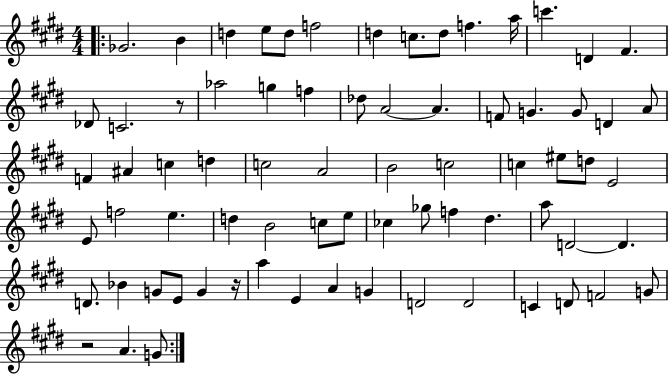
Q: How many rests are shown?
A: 3